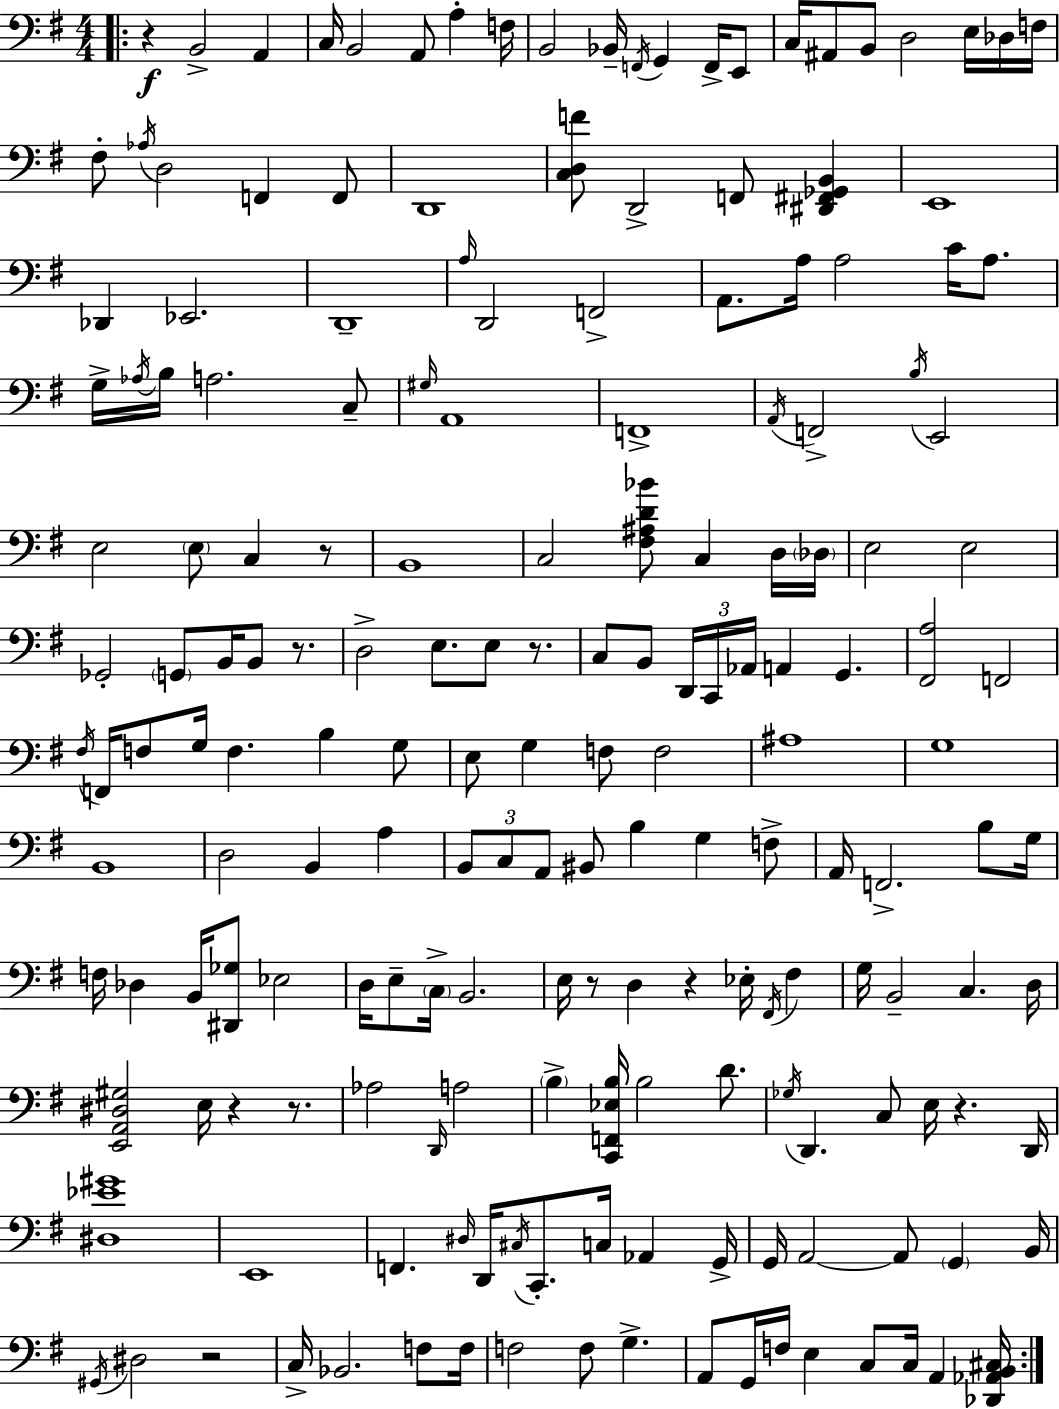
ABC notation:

X:1
T:
M:4/4
L:1/8
K:Em clef=bass
|: !f!z2 !accent!B,,4 A,,2 | C,/2 B,,4 A,, .A,2 =F,/2 | B,,4 !tenuto!_B,,/2 {/=F,,/2} G,,2 !accent!=F,,/2 E,, | C,/2 ^A,, B,, D,4 E,/2 _D,/2 =F,/2 |
.F, {/_A,/2} D,4 =F,,2 =F,, | D,,8 | [C,D,=F] !accent!D,,4 =F,, [^D,,^F,,_G,,B,,]2 | E,,8 |
_D,,2 _E,,6 | !tenuto!D,,8 | {A,/2} D,,4 !accent!=F,,4 | A,,3/2 A,/2 A,4 C/2 A,3/2 |
!accent!G,/2 {/_A,/2} B,/2 =A,6 !tenuto!C, | {^G,/2} A,,8 | !accent!=F,,8 | {/A,,/2} !accent!=F,,4 {/B,/2} E,,4 |
E,4 E, C,2 z | B,,8 | C,4 [F,^A,D_B] C,2 D,/2 _D,/2 | E,4 E,4 |
._G,,4 =G,, B,,/2 B,, z3/2 | !accent!D,4 E,3/2 E, z3/2 | C, B,, (3D,,/2 C,,/2 _A,,/2 =A,,2 G,,3 | [F,,A,]4 =F,,4 |
{/F,/2} =F,,/2 =F, G,/2 =F,3 B,2 G, | E, G,2 =F, =F,4 | ^A,8 | G,8 |
B,,8 | D,4 B,,2 A,2 | (3B,, C, A,, ^B,, =B,2 G,2 !accent!=F, | A,,/2 !accent!=F,,6 B, G,/2 |
=F,/2 _D,2 B,,/2 [^D,,_G,] _E,4 | D,/2 !tenuto!E, !accent!C,/2 B,,6 | E,/2 z D,2 z2 ._E,/2 {/F,,/2} F,2 | G,/2 !tenuto!B,,4 C,3 D,/2 |
[E,,A,,^D,^G,]4 E,/2 z2 z3/2 | _A,4 {D,,/2} =A,4 | !accent!B,2 [C,,=F,,_E,B,]/2 B,4 D3/2 | {/_G,/2} D,,3 C, E,/2 z3 D,,/2 |
[^D,_E^G]8 | E,,8 | =F,,3 {^D,/2} =D,,/2 {/^C,/2} .=C,,3/2 =C,/2 _A,,2 !accent!G,,/2 | G,,/2 A,,4- A,, G,,2 B,,/2 |
{/^G,,/2} ^D,4 z4 | !accent!C,/2 _B,,6 =F, =F,/2 | =F,4 =F, !accent!G,3 | A,, G,,/2 =F,/2 E,2 C, C,/2 A,,2 [_D,,_A,,B,,^C,]/2 :|